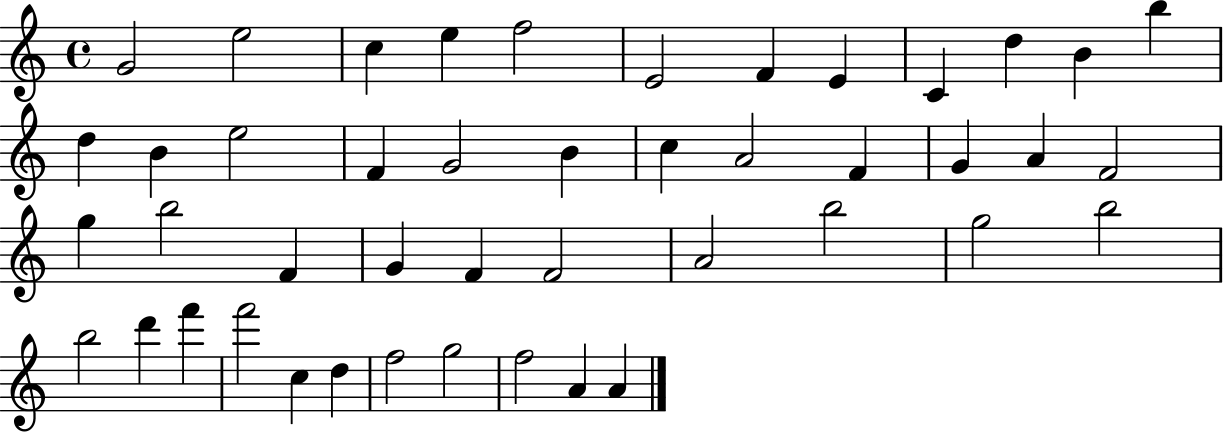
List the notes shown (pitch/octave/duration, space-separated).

G4/h E5/h C5/q E5/q F5/h E4/h F4/q E4/q C4/q D5/q B4/q B5/q D5/q B4/q E5/h F4/q G4/h B4/q C5/q A4/h F4/q G4/q A4/q F4/h G5/q B5/h F4/q G4/q F4/q F4/h A4/h B5/h G5/h B5/h B5/h D6/q F6/q F6/h C5/q D5/q F5/h G5/h F5/h A4/q A4/q